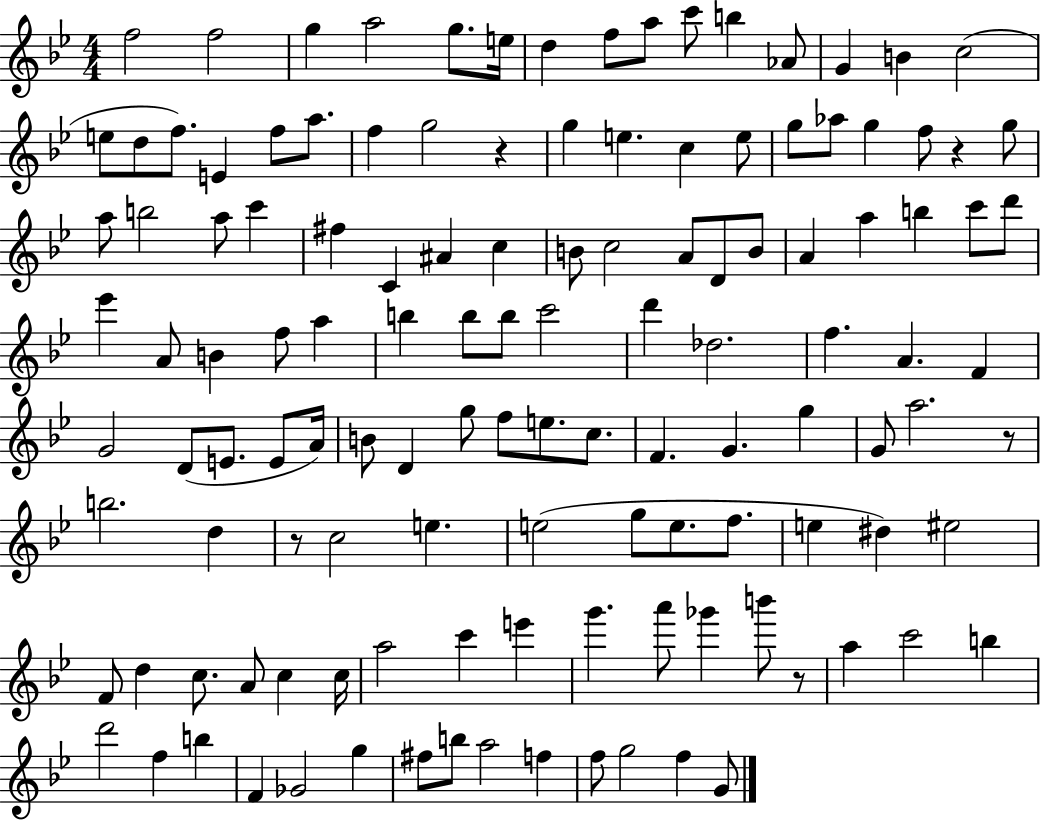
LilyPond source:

{
  \clef treble
  \numericTimeSignature
  \time 4/4
  \key bes \major
  f''2 f''2 | g''4 a''2 g''8. e''16 | d''4 f''8 a''8 c'''8 b''4 aes'8 | g'4 b'4 c''2( | \break e''8 d''8 f''8.) e'4 f''8 a''8. | f''4 g''2 r4 | g''4 e''4. c''4 e''8 | g''8 aes''8 g''4 f''8 r4 g''8 | \break a''8 b''2 a''8 c'''4 | fis''4 c'4 ais'4 c''4 | b'8 c''2 a'8 d'8 b'8 | a'4 a''4 b''4 c'''8 d'''8 | \break ees'''4 a'8 b'4 f''8 a''4 | b''4 b''8 b''8 c'''2 | d'''4 des''2. | f''4. a'4. f'4 | \break g'2 d'8( e'8. e'8 a'16) | b'8 d'4 g''8 f''8 e''8. c''8. | f'4. g'4. g''4 | g'8 a''2. r8 | \break b''2. d''4 | r8 c''2 e''4. | e''2( g''8 e''8. f''8. | e''4 dis''4) eis''2 | \break f'8 d''4 c''8. a'8 c''4 c''16 | a''2 c'''4 e'''4 | g'''4. a'''8 ges'''4 b'''8 r8 | a''4 c'''2 b''4 | \break d'''2 f''4 b''4 | f'4 ges'2 g''4 | fis''8 b''8 a''2 f''4 | f''8 g''2 f''4 g'8 | \break \bar "|."
}